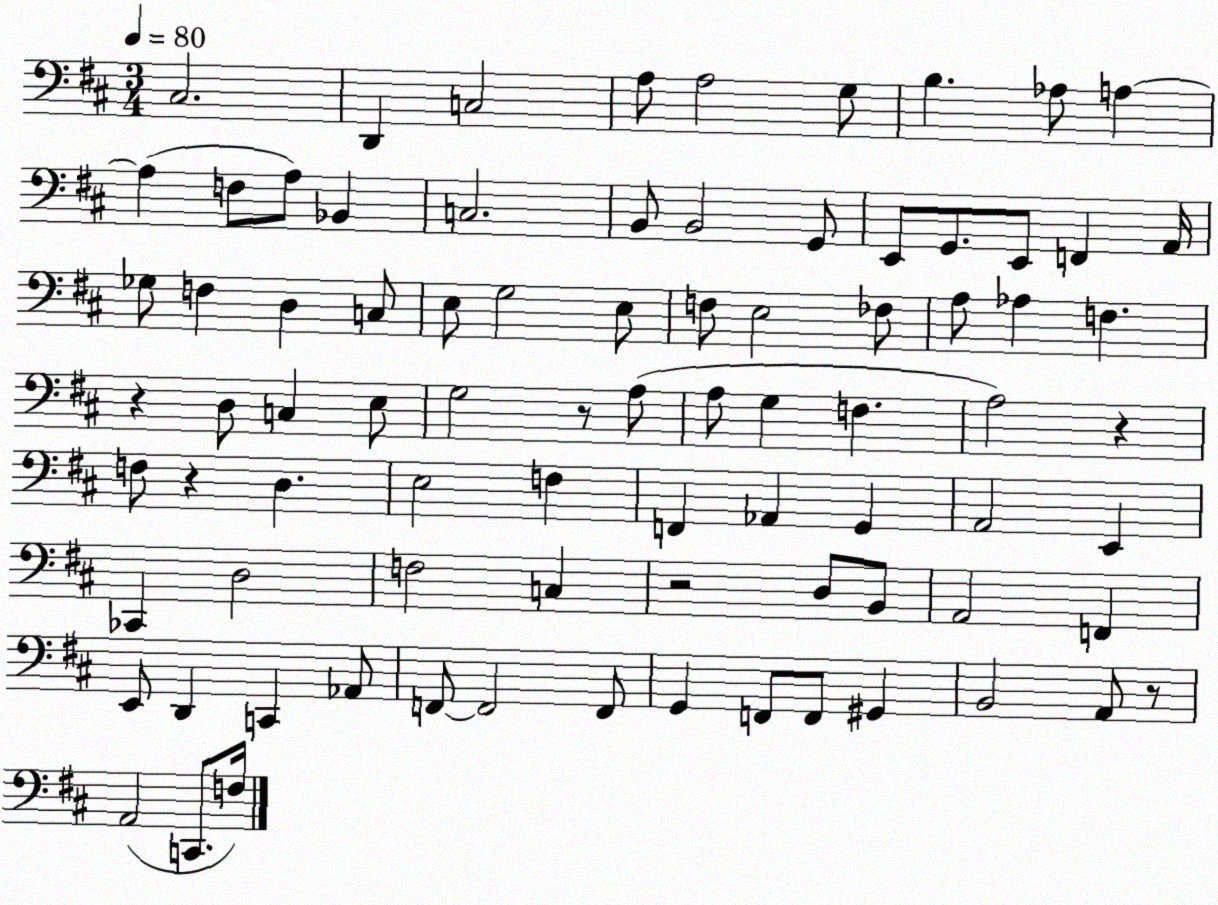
X:1
T:
M:3/4
L:1/8
Q:1/4=80
K:D clef=bass
C,6 | D,,2 =C,4 | A, A,4 G, | B,3 _A, =A,2- |
(A,2 =F, A,) _B,,2 | =C,6 | B,, B,,4 G,, | E,, G,,3/2 E,, =F,,2 A,,/2 |
_G, =F,2 D,2 =C, | E, G,4 E, | =F, E,4 _F, | A, _A,2 =F,3 |
z2 D, =C,2 E, | G,4 z (A, | A, G,2 =F,3 | A,4) z2 |
=F, z2 D,3 | E,4 =F,2 | =F,,2 _A,,2 G,,2 | A,,4 E,,2 |
_C,,2 D,4 | =F,4 =C,2 | z4 D, B,, | A,,4 =F,,2 |
E,, D,,2 =C,,2 _A,, | =F,,- =F,,4 =F,, | G,,2 =F,, =F,, ^G,,2 | B,,4 A,, z |
(A,,4 =C,,3/2 =F,/2) |]